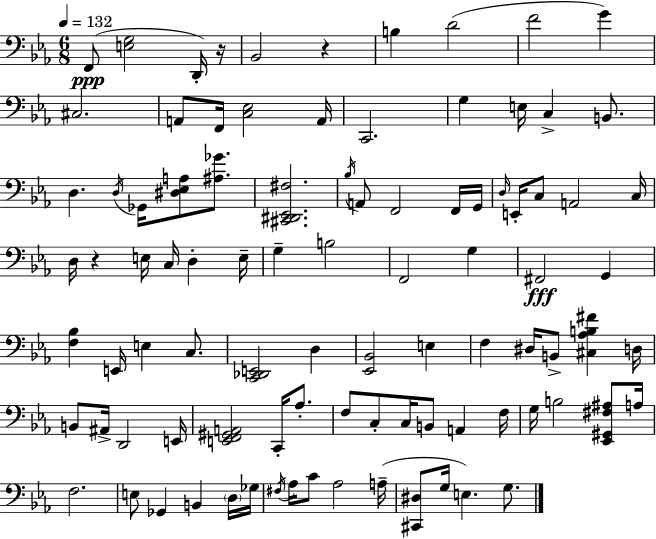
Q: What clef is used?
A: bass